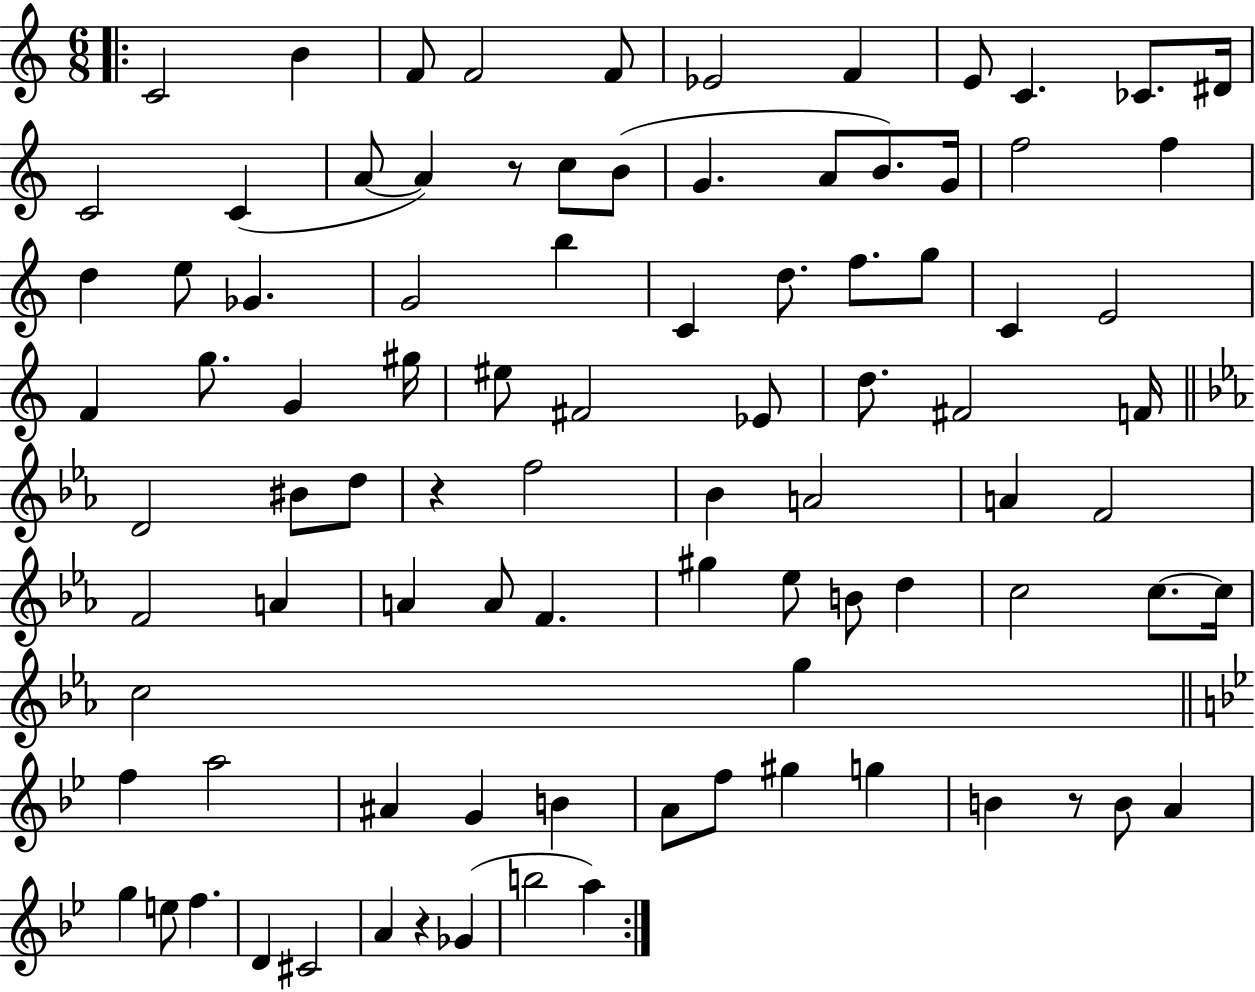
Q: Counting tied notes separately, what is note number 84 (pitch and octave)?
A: A4